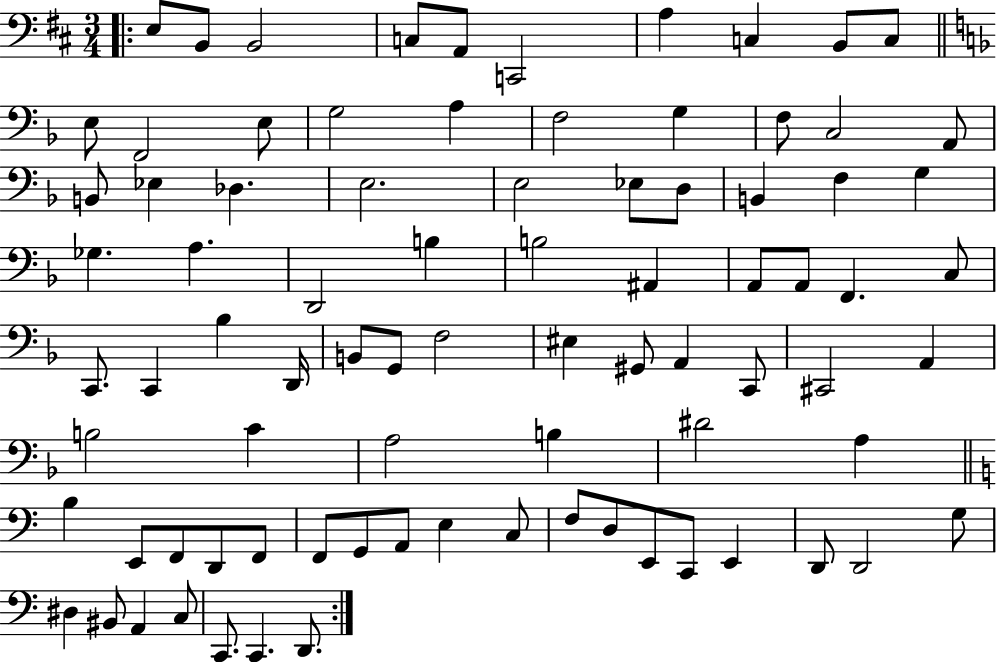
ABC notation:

X:1
T:
M:3/4
L:1/8
K:D clef=bass
|: E, B,, B,,4 | =C, A,, =C,,4 | A,2 =C,2 B,, =C, ||
K:F clef=bass
E, F,,4 E, | G,4 A,2 | F,4 G,2 | F, C,4 A,, |
=B,, _E,2 _D,3 | E,6 | E,4 _E, D, | =B,,2 F,2 G,2 |
_G,3 A,3 | D,,4 =B,2 | =B,4 ^A,,2 | A,, A,, F,,3 C, |
C,,3/2 C,,2 B,2 D,,/2 | =B,, G,, F,4 | ^E,2 ^G,, A,,2 C,, | ^C,,4 A,,2 |
=B,4 C2 | A,4 =B,2 | ^D4 A,2 ||
K:C clef=bass
B,2 E,, F,, D,, F,, | F,, G,, A,, E,2 C, | F, D, E,, C,, E,,2 | D,, D,,4 G, |
^D,2 ^B,, A,,2 C, | C,,3/2 C,,3 D,,3/2 :|